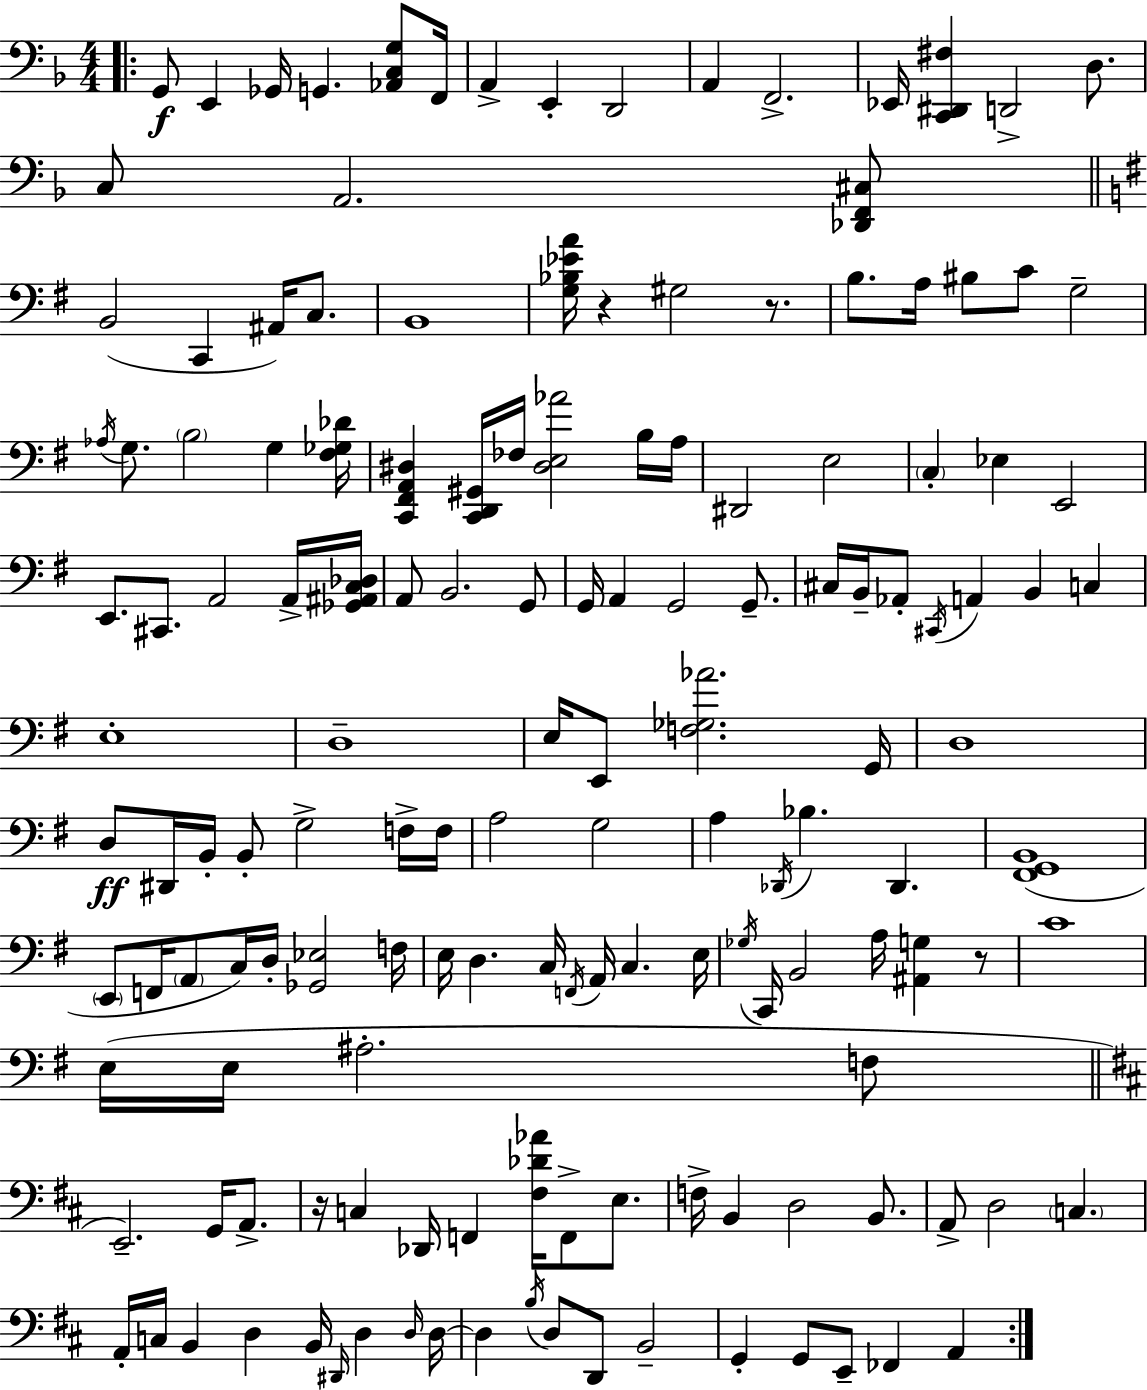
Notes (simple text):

G2/e E2/q Gb2/s G2/q. [Ab2,C3,G3]/e F2/s A2/q E2/q D2/h A2/q F2/h. Eb2/s [C2,D#2,F#3]/q D2/h D3/e. C3/e A2/h. [Db2,F2,C#3]/e B2/h C2/q A#2/s C3/e. B2/w [G3,Bb3,Eb4,A4]/s R/q G#3/h R/e. B3/e. A3/s B#3/e C4/e G3/h {Ab3/s} G3/e. B3/h G3/q [F#3,Gb3,Db4]/s [C2,F#2,A2,D#3]/q [C2,D2,G#2]/s Fb3/s [D#3,E3,Ab4]/h B3/s A3/s D#2/h E3/h C3/q Eb3/q E2/h E2/e. C#2/e. A2/h A2/s [Gb2,A#2,C3,Db3]/s A2/e B2/h. G2/e G2/s A2/q G2/h G2/e. C#3/s B2/s Ab2/e {C#2/s} A2/q B2/q C3/q E3/w D3/w E3/s E2/e [F3,Gb3,Ab4]/h. G2/s D3/w D3/e D#2/s B2/s B2/e G3/h F3/s F3/s A3/h G3/h A3/q {Db2/s} Bb3/q. Db2/q. [F#2,G2,B2]/w E2/e F2/s A2/e C3/s D3/s [Gb2,Eb3]/h F3/s E3/s D3/q. C3/s {F2/s} A2/s C3/q. E3/s {Gb3/s} C2/s B2/h A3/s [A#2,G3]/q R/e C4/w E3/s E3/s A#3/h. F3/e E2/h. G2/s A2/e. R/s C3/q Db2/s F2/q [F#3,Db4,Ab4]/s F2/e E3/e. F3/s B2/q D3/h B2/e. A2/e D3/h C3/q. A2/s C3/s B2/q D3/q B2/s {D#2/s} D3/q {D3/s} D3/s D3/q {B3/s} D3/e D2/e B2/h G2/q G2/e E2/e Fb2/q A2/q